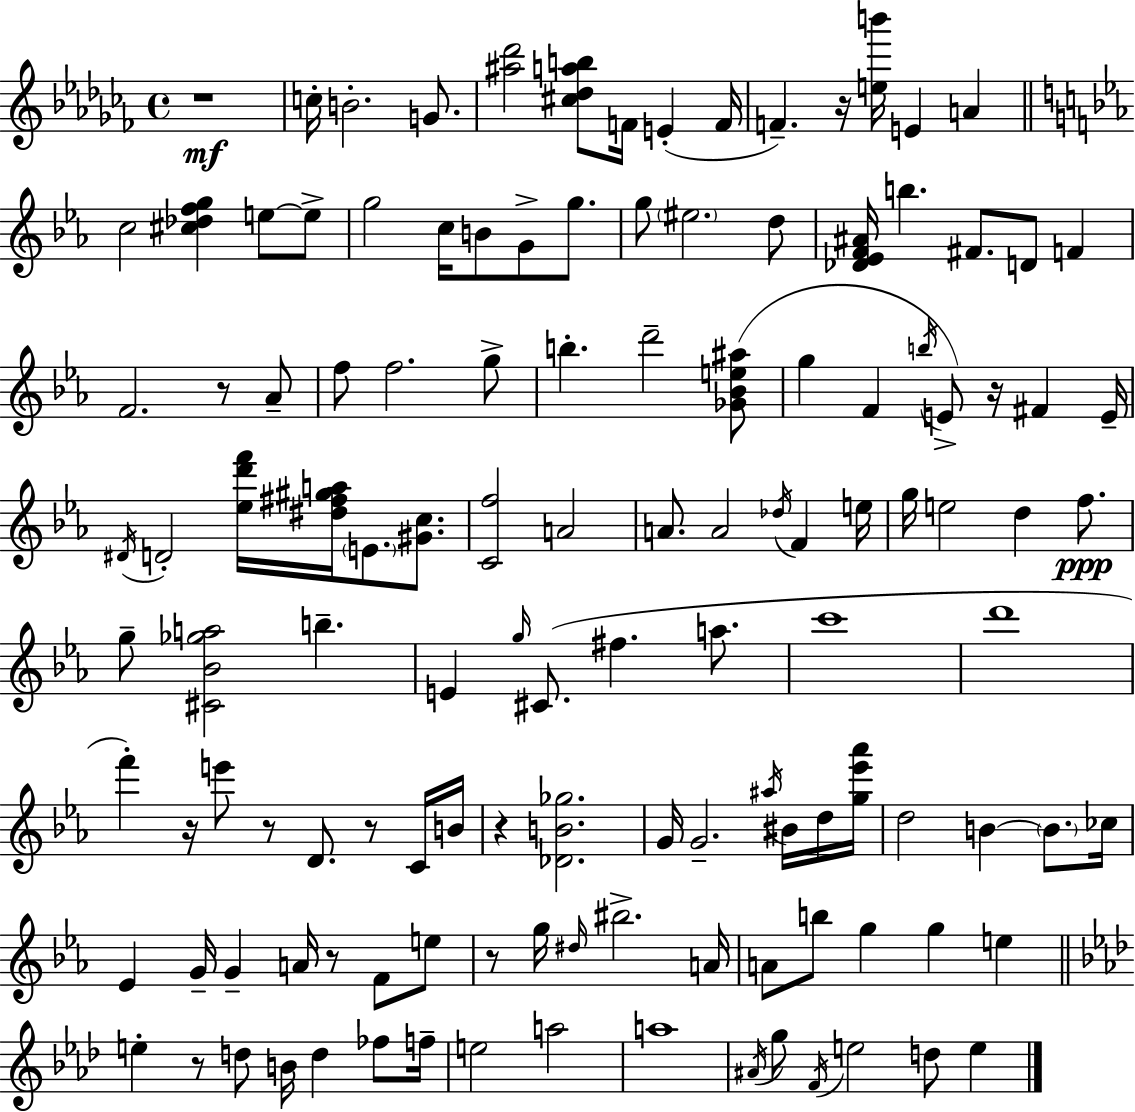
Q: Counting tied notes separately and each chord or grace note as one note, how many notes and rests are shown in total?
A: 127